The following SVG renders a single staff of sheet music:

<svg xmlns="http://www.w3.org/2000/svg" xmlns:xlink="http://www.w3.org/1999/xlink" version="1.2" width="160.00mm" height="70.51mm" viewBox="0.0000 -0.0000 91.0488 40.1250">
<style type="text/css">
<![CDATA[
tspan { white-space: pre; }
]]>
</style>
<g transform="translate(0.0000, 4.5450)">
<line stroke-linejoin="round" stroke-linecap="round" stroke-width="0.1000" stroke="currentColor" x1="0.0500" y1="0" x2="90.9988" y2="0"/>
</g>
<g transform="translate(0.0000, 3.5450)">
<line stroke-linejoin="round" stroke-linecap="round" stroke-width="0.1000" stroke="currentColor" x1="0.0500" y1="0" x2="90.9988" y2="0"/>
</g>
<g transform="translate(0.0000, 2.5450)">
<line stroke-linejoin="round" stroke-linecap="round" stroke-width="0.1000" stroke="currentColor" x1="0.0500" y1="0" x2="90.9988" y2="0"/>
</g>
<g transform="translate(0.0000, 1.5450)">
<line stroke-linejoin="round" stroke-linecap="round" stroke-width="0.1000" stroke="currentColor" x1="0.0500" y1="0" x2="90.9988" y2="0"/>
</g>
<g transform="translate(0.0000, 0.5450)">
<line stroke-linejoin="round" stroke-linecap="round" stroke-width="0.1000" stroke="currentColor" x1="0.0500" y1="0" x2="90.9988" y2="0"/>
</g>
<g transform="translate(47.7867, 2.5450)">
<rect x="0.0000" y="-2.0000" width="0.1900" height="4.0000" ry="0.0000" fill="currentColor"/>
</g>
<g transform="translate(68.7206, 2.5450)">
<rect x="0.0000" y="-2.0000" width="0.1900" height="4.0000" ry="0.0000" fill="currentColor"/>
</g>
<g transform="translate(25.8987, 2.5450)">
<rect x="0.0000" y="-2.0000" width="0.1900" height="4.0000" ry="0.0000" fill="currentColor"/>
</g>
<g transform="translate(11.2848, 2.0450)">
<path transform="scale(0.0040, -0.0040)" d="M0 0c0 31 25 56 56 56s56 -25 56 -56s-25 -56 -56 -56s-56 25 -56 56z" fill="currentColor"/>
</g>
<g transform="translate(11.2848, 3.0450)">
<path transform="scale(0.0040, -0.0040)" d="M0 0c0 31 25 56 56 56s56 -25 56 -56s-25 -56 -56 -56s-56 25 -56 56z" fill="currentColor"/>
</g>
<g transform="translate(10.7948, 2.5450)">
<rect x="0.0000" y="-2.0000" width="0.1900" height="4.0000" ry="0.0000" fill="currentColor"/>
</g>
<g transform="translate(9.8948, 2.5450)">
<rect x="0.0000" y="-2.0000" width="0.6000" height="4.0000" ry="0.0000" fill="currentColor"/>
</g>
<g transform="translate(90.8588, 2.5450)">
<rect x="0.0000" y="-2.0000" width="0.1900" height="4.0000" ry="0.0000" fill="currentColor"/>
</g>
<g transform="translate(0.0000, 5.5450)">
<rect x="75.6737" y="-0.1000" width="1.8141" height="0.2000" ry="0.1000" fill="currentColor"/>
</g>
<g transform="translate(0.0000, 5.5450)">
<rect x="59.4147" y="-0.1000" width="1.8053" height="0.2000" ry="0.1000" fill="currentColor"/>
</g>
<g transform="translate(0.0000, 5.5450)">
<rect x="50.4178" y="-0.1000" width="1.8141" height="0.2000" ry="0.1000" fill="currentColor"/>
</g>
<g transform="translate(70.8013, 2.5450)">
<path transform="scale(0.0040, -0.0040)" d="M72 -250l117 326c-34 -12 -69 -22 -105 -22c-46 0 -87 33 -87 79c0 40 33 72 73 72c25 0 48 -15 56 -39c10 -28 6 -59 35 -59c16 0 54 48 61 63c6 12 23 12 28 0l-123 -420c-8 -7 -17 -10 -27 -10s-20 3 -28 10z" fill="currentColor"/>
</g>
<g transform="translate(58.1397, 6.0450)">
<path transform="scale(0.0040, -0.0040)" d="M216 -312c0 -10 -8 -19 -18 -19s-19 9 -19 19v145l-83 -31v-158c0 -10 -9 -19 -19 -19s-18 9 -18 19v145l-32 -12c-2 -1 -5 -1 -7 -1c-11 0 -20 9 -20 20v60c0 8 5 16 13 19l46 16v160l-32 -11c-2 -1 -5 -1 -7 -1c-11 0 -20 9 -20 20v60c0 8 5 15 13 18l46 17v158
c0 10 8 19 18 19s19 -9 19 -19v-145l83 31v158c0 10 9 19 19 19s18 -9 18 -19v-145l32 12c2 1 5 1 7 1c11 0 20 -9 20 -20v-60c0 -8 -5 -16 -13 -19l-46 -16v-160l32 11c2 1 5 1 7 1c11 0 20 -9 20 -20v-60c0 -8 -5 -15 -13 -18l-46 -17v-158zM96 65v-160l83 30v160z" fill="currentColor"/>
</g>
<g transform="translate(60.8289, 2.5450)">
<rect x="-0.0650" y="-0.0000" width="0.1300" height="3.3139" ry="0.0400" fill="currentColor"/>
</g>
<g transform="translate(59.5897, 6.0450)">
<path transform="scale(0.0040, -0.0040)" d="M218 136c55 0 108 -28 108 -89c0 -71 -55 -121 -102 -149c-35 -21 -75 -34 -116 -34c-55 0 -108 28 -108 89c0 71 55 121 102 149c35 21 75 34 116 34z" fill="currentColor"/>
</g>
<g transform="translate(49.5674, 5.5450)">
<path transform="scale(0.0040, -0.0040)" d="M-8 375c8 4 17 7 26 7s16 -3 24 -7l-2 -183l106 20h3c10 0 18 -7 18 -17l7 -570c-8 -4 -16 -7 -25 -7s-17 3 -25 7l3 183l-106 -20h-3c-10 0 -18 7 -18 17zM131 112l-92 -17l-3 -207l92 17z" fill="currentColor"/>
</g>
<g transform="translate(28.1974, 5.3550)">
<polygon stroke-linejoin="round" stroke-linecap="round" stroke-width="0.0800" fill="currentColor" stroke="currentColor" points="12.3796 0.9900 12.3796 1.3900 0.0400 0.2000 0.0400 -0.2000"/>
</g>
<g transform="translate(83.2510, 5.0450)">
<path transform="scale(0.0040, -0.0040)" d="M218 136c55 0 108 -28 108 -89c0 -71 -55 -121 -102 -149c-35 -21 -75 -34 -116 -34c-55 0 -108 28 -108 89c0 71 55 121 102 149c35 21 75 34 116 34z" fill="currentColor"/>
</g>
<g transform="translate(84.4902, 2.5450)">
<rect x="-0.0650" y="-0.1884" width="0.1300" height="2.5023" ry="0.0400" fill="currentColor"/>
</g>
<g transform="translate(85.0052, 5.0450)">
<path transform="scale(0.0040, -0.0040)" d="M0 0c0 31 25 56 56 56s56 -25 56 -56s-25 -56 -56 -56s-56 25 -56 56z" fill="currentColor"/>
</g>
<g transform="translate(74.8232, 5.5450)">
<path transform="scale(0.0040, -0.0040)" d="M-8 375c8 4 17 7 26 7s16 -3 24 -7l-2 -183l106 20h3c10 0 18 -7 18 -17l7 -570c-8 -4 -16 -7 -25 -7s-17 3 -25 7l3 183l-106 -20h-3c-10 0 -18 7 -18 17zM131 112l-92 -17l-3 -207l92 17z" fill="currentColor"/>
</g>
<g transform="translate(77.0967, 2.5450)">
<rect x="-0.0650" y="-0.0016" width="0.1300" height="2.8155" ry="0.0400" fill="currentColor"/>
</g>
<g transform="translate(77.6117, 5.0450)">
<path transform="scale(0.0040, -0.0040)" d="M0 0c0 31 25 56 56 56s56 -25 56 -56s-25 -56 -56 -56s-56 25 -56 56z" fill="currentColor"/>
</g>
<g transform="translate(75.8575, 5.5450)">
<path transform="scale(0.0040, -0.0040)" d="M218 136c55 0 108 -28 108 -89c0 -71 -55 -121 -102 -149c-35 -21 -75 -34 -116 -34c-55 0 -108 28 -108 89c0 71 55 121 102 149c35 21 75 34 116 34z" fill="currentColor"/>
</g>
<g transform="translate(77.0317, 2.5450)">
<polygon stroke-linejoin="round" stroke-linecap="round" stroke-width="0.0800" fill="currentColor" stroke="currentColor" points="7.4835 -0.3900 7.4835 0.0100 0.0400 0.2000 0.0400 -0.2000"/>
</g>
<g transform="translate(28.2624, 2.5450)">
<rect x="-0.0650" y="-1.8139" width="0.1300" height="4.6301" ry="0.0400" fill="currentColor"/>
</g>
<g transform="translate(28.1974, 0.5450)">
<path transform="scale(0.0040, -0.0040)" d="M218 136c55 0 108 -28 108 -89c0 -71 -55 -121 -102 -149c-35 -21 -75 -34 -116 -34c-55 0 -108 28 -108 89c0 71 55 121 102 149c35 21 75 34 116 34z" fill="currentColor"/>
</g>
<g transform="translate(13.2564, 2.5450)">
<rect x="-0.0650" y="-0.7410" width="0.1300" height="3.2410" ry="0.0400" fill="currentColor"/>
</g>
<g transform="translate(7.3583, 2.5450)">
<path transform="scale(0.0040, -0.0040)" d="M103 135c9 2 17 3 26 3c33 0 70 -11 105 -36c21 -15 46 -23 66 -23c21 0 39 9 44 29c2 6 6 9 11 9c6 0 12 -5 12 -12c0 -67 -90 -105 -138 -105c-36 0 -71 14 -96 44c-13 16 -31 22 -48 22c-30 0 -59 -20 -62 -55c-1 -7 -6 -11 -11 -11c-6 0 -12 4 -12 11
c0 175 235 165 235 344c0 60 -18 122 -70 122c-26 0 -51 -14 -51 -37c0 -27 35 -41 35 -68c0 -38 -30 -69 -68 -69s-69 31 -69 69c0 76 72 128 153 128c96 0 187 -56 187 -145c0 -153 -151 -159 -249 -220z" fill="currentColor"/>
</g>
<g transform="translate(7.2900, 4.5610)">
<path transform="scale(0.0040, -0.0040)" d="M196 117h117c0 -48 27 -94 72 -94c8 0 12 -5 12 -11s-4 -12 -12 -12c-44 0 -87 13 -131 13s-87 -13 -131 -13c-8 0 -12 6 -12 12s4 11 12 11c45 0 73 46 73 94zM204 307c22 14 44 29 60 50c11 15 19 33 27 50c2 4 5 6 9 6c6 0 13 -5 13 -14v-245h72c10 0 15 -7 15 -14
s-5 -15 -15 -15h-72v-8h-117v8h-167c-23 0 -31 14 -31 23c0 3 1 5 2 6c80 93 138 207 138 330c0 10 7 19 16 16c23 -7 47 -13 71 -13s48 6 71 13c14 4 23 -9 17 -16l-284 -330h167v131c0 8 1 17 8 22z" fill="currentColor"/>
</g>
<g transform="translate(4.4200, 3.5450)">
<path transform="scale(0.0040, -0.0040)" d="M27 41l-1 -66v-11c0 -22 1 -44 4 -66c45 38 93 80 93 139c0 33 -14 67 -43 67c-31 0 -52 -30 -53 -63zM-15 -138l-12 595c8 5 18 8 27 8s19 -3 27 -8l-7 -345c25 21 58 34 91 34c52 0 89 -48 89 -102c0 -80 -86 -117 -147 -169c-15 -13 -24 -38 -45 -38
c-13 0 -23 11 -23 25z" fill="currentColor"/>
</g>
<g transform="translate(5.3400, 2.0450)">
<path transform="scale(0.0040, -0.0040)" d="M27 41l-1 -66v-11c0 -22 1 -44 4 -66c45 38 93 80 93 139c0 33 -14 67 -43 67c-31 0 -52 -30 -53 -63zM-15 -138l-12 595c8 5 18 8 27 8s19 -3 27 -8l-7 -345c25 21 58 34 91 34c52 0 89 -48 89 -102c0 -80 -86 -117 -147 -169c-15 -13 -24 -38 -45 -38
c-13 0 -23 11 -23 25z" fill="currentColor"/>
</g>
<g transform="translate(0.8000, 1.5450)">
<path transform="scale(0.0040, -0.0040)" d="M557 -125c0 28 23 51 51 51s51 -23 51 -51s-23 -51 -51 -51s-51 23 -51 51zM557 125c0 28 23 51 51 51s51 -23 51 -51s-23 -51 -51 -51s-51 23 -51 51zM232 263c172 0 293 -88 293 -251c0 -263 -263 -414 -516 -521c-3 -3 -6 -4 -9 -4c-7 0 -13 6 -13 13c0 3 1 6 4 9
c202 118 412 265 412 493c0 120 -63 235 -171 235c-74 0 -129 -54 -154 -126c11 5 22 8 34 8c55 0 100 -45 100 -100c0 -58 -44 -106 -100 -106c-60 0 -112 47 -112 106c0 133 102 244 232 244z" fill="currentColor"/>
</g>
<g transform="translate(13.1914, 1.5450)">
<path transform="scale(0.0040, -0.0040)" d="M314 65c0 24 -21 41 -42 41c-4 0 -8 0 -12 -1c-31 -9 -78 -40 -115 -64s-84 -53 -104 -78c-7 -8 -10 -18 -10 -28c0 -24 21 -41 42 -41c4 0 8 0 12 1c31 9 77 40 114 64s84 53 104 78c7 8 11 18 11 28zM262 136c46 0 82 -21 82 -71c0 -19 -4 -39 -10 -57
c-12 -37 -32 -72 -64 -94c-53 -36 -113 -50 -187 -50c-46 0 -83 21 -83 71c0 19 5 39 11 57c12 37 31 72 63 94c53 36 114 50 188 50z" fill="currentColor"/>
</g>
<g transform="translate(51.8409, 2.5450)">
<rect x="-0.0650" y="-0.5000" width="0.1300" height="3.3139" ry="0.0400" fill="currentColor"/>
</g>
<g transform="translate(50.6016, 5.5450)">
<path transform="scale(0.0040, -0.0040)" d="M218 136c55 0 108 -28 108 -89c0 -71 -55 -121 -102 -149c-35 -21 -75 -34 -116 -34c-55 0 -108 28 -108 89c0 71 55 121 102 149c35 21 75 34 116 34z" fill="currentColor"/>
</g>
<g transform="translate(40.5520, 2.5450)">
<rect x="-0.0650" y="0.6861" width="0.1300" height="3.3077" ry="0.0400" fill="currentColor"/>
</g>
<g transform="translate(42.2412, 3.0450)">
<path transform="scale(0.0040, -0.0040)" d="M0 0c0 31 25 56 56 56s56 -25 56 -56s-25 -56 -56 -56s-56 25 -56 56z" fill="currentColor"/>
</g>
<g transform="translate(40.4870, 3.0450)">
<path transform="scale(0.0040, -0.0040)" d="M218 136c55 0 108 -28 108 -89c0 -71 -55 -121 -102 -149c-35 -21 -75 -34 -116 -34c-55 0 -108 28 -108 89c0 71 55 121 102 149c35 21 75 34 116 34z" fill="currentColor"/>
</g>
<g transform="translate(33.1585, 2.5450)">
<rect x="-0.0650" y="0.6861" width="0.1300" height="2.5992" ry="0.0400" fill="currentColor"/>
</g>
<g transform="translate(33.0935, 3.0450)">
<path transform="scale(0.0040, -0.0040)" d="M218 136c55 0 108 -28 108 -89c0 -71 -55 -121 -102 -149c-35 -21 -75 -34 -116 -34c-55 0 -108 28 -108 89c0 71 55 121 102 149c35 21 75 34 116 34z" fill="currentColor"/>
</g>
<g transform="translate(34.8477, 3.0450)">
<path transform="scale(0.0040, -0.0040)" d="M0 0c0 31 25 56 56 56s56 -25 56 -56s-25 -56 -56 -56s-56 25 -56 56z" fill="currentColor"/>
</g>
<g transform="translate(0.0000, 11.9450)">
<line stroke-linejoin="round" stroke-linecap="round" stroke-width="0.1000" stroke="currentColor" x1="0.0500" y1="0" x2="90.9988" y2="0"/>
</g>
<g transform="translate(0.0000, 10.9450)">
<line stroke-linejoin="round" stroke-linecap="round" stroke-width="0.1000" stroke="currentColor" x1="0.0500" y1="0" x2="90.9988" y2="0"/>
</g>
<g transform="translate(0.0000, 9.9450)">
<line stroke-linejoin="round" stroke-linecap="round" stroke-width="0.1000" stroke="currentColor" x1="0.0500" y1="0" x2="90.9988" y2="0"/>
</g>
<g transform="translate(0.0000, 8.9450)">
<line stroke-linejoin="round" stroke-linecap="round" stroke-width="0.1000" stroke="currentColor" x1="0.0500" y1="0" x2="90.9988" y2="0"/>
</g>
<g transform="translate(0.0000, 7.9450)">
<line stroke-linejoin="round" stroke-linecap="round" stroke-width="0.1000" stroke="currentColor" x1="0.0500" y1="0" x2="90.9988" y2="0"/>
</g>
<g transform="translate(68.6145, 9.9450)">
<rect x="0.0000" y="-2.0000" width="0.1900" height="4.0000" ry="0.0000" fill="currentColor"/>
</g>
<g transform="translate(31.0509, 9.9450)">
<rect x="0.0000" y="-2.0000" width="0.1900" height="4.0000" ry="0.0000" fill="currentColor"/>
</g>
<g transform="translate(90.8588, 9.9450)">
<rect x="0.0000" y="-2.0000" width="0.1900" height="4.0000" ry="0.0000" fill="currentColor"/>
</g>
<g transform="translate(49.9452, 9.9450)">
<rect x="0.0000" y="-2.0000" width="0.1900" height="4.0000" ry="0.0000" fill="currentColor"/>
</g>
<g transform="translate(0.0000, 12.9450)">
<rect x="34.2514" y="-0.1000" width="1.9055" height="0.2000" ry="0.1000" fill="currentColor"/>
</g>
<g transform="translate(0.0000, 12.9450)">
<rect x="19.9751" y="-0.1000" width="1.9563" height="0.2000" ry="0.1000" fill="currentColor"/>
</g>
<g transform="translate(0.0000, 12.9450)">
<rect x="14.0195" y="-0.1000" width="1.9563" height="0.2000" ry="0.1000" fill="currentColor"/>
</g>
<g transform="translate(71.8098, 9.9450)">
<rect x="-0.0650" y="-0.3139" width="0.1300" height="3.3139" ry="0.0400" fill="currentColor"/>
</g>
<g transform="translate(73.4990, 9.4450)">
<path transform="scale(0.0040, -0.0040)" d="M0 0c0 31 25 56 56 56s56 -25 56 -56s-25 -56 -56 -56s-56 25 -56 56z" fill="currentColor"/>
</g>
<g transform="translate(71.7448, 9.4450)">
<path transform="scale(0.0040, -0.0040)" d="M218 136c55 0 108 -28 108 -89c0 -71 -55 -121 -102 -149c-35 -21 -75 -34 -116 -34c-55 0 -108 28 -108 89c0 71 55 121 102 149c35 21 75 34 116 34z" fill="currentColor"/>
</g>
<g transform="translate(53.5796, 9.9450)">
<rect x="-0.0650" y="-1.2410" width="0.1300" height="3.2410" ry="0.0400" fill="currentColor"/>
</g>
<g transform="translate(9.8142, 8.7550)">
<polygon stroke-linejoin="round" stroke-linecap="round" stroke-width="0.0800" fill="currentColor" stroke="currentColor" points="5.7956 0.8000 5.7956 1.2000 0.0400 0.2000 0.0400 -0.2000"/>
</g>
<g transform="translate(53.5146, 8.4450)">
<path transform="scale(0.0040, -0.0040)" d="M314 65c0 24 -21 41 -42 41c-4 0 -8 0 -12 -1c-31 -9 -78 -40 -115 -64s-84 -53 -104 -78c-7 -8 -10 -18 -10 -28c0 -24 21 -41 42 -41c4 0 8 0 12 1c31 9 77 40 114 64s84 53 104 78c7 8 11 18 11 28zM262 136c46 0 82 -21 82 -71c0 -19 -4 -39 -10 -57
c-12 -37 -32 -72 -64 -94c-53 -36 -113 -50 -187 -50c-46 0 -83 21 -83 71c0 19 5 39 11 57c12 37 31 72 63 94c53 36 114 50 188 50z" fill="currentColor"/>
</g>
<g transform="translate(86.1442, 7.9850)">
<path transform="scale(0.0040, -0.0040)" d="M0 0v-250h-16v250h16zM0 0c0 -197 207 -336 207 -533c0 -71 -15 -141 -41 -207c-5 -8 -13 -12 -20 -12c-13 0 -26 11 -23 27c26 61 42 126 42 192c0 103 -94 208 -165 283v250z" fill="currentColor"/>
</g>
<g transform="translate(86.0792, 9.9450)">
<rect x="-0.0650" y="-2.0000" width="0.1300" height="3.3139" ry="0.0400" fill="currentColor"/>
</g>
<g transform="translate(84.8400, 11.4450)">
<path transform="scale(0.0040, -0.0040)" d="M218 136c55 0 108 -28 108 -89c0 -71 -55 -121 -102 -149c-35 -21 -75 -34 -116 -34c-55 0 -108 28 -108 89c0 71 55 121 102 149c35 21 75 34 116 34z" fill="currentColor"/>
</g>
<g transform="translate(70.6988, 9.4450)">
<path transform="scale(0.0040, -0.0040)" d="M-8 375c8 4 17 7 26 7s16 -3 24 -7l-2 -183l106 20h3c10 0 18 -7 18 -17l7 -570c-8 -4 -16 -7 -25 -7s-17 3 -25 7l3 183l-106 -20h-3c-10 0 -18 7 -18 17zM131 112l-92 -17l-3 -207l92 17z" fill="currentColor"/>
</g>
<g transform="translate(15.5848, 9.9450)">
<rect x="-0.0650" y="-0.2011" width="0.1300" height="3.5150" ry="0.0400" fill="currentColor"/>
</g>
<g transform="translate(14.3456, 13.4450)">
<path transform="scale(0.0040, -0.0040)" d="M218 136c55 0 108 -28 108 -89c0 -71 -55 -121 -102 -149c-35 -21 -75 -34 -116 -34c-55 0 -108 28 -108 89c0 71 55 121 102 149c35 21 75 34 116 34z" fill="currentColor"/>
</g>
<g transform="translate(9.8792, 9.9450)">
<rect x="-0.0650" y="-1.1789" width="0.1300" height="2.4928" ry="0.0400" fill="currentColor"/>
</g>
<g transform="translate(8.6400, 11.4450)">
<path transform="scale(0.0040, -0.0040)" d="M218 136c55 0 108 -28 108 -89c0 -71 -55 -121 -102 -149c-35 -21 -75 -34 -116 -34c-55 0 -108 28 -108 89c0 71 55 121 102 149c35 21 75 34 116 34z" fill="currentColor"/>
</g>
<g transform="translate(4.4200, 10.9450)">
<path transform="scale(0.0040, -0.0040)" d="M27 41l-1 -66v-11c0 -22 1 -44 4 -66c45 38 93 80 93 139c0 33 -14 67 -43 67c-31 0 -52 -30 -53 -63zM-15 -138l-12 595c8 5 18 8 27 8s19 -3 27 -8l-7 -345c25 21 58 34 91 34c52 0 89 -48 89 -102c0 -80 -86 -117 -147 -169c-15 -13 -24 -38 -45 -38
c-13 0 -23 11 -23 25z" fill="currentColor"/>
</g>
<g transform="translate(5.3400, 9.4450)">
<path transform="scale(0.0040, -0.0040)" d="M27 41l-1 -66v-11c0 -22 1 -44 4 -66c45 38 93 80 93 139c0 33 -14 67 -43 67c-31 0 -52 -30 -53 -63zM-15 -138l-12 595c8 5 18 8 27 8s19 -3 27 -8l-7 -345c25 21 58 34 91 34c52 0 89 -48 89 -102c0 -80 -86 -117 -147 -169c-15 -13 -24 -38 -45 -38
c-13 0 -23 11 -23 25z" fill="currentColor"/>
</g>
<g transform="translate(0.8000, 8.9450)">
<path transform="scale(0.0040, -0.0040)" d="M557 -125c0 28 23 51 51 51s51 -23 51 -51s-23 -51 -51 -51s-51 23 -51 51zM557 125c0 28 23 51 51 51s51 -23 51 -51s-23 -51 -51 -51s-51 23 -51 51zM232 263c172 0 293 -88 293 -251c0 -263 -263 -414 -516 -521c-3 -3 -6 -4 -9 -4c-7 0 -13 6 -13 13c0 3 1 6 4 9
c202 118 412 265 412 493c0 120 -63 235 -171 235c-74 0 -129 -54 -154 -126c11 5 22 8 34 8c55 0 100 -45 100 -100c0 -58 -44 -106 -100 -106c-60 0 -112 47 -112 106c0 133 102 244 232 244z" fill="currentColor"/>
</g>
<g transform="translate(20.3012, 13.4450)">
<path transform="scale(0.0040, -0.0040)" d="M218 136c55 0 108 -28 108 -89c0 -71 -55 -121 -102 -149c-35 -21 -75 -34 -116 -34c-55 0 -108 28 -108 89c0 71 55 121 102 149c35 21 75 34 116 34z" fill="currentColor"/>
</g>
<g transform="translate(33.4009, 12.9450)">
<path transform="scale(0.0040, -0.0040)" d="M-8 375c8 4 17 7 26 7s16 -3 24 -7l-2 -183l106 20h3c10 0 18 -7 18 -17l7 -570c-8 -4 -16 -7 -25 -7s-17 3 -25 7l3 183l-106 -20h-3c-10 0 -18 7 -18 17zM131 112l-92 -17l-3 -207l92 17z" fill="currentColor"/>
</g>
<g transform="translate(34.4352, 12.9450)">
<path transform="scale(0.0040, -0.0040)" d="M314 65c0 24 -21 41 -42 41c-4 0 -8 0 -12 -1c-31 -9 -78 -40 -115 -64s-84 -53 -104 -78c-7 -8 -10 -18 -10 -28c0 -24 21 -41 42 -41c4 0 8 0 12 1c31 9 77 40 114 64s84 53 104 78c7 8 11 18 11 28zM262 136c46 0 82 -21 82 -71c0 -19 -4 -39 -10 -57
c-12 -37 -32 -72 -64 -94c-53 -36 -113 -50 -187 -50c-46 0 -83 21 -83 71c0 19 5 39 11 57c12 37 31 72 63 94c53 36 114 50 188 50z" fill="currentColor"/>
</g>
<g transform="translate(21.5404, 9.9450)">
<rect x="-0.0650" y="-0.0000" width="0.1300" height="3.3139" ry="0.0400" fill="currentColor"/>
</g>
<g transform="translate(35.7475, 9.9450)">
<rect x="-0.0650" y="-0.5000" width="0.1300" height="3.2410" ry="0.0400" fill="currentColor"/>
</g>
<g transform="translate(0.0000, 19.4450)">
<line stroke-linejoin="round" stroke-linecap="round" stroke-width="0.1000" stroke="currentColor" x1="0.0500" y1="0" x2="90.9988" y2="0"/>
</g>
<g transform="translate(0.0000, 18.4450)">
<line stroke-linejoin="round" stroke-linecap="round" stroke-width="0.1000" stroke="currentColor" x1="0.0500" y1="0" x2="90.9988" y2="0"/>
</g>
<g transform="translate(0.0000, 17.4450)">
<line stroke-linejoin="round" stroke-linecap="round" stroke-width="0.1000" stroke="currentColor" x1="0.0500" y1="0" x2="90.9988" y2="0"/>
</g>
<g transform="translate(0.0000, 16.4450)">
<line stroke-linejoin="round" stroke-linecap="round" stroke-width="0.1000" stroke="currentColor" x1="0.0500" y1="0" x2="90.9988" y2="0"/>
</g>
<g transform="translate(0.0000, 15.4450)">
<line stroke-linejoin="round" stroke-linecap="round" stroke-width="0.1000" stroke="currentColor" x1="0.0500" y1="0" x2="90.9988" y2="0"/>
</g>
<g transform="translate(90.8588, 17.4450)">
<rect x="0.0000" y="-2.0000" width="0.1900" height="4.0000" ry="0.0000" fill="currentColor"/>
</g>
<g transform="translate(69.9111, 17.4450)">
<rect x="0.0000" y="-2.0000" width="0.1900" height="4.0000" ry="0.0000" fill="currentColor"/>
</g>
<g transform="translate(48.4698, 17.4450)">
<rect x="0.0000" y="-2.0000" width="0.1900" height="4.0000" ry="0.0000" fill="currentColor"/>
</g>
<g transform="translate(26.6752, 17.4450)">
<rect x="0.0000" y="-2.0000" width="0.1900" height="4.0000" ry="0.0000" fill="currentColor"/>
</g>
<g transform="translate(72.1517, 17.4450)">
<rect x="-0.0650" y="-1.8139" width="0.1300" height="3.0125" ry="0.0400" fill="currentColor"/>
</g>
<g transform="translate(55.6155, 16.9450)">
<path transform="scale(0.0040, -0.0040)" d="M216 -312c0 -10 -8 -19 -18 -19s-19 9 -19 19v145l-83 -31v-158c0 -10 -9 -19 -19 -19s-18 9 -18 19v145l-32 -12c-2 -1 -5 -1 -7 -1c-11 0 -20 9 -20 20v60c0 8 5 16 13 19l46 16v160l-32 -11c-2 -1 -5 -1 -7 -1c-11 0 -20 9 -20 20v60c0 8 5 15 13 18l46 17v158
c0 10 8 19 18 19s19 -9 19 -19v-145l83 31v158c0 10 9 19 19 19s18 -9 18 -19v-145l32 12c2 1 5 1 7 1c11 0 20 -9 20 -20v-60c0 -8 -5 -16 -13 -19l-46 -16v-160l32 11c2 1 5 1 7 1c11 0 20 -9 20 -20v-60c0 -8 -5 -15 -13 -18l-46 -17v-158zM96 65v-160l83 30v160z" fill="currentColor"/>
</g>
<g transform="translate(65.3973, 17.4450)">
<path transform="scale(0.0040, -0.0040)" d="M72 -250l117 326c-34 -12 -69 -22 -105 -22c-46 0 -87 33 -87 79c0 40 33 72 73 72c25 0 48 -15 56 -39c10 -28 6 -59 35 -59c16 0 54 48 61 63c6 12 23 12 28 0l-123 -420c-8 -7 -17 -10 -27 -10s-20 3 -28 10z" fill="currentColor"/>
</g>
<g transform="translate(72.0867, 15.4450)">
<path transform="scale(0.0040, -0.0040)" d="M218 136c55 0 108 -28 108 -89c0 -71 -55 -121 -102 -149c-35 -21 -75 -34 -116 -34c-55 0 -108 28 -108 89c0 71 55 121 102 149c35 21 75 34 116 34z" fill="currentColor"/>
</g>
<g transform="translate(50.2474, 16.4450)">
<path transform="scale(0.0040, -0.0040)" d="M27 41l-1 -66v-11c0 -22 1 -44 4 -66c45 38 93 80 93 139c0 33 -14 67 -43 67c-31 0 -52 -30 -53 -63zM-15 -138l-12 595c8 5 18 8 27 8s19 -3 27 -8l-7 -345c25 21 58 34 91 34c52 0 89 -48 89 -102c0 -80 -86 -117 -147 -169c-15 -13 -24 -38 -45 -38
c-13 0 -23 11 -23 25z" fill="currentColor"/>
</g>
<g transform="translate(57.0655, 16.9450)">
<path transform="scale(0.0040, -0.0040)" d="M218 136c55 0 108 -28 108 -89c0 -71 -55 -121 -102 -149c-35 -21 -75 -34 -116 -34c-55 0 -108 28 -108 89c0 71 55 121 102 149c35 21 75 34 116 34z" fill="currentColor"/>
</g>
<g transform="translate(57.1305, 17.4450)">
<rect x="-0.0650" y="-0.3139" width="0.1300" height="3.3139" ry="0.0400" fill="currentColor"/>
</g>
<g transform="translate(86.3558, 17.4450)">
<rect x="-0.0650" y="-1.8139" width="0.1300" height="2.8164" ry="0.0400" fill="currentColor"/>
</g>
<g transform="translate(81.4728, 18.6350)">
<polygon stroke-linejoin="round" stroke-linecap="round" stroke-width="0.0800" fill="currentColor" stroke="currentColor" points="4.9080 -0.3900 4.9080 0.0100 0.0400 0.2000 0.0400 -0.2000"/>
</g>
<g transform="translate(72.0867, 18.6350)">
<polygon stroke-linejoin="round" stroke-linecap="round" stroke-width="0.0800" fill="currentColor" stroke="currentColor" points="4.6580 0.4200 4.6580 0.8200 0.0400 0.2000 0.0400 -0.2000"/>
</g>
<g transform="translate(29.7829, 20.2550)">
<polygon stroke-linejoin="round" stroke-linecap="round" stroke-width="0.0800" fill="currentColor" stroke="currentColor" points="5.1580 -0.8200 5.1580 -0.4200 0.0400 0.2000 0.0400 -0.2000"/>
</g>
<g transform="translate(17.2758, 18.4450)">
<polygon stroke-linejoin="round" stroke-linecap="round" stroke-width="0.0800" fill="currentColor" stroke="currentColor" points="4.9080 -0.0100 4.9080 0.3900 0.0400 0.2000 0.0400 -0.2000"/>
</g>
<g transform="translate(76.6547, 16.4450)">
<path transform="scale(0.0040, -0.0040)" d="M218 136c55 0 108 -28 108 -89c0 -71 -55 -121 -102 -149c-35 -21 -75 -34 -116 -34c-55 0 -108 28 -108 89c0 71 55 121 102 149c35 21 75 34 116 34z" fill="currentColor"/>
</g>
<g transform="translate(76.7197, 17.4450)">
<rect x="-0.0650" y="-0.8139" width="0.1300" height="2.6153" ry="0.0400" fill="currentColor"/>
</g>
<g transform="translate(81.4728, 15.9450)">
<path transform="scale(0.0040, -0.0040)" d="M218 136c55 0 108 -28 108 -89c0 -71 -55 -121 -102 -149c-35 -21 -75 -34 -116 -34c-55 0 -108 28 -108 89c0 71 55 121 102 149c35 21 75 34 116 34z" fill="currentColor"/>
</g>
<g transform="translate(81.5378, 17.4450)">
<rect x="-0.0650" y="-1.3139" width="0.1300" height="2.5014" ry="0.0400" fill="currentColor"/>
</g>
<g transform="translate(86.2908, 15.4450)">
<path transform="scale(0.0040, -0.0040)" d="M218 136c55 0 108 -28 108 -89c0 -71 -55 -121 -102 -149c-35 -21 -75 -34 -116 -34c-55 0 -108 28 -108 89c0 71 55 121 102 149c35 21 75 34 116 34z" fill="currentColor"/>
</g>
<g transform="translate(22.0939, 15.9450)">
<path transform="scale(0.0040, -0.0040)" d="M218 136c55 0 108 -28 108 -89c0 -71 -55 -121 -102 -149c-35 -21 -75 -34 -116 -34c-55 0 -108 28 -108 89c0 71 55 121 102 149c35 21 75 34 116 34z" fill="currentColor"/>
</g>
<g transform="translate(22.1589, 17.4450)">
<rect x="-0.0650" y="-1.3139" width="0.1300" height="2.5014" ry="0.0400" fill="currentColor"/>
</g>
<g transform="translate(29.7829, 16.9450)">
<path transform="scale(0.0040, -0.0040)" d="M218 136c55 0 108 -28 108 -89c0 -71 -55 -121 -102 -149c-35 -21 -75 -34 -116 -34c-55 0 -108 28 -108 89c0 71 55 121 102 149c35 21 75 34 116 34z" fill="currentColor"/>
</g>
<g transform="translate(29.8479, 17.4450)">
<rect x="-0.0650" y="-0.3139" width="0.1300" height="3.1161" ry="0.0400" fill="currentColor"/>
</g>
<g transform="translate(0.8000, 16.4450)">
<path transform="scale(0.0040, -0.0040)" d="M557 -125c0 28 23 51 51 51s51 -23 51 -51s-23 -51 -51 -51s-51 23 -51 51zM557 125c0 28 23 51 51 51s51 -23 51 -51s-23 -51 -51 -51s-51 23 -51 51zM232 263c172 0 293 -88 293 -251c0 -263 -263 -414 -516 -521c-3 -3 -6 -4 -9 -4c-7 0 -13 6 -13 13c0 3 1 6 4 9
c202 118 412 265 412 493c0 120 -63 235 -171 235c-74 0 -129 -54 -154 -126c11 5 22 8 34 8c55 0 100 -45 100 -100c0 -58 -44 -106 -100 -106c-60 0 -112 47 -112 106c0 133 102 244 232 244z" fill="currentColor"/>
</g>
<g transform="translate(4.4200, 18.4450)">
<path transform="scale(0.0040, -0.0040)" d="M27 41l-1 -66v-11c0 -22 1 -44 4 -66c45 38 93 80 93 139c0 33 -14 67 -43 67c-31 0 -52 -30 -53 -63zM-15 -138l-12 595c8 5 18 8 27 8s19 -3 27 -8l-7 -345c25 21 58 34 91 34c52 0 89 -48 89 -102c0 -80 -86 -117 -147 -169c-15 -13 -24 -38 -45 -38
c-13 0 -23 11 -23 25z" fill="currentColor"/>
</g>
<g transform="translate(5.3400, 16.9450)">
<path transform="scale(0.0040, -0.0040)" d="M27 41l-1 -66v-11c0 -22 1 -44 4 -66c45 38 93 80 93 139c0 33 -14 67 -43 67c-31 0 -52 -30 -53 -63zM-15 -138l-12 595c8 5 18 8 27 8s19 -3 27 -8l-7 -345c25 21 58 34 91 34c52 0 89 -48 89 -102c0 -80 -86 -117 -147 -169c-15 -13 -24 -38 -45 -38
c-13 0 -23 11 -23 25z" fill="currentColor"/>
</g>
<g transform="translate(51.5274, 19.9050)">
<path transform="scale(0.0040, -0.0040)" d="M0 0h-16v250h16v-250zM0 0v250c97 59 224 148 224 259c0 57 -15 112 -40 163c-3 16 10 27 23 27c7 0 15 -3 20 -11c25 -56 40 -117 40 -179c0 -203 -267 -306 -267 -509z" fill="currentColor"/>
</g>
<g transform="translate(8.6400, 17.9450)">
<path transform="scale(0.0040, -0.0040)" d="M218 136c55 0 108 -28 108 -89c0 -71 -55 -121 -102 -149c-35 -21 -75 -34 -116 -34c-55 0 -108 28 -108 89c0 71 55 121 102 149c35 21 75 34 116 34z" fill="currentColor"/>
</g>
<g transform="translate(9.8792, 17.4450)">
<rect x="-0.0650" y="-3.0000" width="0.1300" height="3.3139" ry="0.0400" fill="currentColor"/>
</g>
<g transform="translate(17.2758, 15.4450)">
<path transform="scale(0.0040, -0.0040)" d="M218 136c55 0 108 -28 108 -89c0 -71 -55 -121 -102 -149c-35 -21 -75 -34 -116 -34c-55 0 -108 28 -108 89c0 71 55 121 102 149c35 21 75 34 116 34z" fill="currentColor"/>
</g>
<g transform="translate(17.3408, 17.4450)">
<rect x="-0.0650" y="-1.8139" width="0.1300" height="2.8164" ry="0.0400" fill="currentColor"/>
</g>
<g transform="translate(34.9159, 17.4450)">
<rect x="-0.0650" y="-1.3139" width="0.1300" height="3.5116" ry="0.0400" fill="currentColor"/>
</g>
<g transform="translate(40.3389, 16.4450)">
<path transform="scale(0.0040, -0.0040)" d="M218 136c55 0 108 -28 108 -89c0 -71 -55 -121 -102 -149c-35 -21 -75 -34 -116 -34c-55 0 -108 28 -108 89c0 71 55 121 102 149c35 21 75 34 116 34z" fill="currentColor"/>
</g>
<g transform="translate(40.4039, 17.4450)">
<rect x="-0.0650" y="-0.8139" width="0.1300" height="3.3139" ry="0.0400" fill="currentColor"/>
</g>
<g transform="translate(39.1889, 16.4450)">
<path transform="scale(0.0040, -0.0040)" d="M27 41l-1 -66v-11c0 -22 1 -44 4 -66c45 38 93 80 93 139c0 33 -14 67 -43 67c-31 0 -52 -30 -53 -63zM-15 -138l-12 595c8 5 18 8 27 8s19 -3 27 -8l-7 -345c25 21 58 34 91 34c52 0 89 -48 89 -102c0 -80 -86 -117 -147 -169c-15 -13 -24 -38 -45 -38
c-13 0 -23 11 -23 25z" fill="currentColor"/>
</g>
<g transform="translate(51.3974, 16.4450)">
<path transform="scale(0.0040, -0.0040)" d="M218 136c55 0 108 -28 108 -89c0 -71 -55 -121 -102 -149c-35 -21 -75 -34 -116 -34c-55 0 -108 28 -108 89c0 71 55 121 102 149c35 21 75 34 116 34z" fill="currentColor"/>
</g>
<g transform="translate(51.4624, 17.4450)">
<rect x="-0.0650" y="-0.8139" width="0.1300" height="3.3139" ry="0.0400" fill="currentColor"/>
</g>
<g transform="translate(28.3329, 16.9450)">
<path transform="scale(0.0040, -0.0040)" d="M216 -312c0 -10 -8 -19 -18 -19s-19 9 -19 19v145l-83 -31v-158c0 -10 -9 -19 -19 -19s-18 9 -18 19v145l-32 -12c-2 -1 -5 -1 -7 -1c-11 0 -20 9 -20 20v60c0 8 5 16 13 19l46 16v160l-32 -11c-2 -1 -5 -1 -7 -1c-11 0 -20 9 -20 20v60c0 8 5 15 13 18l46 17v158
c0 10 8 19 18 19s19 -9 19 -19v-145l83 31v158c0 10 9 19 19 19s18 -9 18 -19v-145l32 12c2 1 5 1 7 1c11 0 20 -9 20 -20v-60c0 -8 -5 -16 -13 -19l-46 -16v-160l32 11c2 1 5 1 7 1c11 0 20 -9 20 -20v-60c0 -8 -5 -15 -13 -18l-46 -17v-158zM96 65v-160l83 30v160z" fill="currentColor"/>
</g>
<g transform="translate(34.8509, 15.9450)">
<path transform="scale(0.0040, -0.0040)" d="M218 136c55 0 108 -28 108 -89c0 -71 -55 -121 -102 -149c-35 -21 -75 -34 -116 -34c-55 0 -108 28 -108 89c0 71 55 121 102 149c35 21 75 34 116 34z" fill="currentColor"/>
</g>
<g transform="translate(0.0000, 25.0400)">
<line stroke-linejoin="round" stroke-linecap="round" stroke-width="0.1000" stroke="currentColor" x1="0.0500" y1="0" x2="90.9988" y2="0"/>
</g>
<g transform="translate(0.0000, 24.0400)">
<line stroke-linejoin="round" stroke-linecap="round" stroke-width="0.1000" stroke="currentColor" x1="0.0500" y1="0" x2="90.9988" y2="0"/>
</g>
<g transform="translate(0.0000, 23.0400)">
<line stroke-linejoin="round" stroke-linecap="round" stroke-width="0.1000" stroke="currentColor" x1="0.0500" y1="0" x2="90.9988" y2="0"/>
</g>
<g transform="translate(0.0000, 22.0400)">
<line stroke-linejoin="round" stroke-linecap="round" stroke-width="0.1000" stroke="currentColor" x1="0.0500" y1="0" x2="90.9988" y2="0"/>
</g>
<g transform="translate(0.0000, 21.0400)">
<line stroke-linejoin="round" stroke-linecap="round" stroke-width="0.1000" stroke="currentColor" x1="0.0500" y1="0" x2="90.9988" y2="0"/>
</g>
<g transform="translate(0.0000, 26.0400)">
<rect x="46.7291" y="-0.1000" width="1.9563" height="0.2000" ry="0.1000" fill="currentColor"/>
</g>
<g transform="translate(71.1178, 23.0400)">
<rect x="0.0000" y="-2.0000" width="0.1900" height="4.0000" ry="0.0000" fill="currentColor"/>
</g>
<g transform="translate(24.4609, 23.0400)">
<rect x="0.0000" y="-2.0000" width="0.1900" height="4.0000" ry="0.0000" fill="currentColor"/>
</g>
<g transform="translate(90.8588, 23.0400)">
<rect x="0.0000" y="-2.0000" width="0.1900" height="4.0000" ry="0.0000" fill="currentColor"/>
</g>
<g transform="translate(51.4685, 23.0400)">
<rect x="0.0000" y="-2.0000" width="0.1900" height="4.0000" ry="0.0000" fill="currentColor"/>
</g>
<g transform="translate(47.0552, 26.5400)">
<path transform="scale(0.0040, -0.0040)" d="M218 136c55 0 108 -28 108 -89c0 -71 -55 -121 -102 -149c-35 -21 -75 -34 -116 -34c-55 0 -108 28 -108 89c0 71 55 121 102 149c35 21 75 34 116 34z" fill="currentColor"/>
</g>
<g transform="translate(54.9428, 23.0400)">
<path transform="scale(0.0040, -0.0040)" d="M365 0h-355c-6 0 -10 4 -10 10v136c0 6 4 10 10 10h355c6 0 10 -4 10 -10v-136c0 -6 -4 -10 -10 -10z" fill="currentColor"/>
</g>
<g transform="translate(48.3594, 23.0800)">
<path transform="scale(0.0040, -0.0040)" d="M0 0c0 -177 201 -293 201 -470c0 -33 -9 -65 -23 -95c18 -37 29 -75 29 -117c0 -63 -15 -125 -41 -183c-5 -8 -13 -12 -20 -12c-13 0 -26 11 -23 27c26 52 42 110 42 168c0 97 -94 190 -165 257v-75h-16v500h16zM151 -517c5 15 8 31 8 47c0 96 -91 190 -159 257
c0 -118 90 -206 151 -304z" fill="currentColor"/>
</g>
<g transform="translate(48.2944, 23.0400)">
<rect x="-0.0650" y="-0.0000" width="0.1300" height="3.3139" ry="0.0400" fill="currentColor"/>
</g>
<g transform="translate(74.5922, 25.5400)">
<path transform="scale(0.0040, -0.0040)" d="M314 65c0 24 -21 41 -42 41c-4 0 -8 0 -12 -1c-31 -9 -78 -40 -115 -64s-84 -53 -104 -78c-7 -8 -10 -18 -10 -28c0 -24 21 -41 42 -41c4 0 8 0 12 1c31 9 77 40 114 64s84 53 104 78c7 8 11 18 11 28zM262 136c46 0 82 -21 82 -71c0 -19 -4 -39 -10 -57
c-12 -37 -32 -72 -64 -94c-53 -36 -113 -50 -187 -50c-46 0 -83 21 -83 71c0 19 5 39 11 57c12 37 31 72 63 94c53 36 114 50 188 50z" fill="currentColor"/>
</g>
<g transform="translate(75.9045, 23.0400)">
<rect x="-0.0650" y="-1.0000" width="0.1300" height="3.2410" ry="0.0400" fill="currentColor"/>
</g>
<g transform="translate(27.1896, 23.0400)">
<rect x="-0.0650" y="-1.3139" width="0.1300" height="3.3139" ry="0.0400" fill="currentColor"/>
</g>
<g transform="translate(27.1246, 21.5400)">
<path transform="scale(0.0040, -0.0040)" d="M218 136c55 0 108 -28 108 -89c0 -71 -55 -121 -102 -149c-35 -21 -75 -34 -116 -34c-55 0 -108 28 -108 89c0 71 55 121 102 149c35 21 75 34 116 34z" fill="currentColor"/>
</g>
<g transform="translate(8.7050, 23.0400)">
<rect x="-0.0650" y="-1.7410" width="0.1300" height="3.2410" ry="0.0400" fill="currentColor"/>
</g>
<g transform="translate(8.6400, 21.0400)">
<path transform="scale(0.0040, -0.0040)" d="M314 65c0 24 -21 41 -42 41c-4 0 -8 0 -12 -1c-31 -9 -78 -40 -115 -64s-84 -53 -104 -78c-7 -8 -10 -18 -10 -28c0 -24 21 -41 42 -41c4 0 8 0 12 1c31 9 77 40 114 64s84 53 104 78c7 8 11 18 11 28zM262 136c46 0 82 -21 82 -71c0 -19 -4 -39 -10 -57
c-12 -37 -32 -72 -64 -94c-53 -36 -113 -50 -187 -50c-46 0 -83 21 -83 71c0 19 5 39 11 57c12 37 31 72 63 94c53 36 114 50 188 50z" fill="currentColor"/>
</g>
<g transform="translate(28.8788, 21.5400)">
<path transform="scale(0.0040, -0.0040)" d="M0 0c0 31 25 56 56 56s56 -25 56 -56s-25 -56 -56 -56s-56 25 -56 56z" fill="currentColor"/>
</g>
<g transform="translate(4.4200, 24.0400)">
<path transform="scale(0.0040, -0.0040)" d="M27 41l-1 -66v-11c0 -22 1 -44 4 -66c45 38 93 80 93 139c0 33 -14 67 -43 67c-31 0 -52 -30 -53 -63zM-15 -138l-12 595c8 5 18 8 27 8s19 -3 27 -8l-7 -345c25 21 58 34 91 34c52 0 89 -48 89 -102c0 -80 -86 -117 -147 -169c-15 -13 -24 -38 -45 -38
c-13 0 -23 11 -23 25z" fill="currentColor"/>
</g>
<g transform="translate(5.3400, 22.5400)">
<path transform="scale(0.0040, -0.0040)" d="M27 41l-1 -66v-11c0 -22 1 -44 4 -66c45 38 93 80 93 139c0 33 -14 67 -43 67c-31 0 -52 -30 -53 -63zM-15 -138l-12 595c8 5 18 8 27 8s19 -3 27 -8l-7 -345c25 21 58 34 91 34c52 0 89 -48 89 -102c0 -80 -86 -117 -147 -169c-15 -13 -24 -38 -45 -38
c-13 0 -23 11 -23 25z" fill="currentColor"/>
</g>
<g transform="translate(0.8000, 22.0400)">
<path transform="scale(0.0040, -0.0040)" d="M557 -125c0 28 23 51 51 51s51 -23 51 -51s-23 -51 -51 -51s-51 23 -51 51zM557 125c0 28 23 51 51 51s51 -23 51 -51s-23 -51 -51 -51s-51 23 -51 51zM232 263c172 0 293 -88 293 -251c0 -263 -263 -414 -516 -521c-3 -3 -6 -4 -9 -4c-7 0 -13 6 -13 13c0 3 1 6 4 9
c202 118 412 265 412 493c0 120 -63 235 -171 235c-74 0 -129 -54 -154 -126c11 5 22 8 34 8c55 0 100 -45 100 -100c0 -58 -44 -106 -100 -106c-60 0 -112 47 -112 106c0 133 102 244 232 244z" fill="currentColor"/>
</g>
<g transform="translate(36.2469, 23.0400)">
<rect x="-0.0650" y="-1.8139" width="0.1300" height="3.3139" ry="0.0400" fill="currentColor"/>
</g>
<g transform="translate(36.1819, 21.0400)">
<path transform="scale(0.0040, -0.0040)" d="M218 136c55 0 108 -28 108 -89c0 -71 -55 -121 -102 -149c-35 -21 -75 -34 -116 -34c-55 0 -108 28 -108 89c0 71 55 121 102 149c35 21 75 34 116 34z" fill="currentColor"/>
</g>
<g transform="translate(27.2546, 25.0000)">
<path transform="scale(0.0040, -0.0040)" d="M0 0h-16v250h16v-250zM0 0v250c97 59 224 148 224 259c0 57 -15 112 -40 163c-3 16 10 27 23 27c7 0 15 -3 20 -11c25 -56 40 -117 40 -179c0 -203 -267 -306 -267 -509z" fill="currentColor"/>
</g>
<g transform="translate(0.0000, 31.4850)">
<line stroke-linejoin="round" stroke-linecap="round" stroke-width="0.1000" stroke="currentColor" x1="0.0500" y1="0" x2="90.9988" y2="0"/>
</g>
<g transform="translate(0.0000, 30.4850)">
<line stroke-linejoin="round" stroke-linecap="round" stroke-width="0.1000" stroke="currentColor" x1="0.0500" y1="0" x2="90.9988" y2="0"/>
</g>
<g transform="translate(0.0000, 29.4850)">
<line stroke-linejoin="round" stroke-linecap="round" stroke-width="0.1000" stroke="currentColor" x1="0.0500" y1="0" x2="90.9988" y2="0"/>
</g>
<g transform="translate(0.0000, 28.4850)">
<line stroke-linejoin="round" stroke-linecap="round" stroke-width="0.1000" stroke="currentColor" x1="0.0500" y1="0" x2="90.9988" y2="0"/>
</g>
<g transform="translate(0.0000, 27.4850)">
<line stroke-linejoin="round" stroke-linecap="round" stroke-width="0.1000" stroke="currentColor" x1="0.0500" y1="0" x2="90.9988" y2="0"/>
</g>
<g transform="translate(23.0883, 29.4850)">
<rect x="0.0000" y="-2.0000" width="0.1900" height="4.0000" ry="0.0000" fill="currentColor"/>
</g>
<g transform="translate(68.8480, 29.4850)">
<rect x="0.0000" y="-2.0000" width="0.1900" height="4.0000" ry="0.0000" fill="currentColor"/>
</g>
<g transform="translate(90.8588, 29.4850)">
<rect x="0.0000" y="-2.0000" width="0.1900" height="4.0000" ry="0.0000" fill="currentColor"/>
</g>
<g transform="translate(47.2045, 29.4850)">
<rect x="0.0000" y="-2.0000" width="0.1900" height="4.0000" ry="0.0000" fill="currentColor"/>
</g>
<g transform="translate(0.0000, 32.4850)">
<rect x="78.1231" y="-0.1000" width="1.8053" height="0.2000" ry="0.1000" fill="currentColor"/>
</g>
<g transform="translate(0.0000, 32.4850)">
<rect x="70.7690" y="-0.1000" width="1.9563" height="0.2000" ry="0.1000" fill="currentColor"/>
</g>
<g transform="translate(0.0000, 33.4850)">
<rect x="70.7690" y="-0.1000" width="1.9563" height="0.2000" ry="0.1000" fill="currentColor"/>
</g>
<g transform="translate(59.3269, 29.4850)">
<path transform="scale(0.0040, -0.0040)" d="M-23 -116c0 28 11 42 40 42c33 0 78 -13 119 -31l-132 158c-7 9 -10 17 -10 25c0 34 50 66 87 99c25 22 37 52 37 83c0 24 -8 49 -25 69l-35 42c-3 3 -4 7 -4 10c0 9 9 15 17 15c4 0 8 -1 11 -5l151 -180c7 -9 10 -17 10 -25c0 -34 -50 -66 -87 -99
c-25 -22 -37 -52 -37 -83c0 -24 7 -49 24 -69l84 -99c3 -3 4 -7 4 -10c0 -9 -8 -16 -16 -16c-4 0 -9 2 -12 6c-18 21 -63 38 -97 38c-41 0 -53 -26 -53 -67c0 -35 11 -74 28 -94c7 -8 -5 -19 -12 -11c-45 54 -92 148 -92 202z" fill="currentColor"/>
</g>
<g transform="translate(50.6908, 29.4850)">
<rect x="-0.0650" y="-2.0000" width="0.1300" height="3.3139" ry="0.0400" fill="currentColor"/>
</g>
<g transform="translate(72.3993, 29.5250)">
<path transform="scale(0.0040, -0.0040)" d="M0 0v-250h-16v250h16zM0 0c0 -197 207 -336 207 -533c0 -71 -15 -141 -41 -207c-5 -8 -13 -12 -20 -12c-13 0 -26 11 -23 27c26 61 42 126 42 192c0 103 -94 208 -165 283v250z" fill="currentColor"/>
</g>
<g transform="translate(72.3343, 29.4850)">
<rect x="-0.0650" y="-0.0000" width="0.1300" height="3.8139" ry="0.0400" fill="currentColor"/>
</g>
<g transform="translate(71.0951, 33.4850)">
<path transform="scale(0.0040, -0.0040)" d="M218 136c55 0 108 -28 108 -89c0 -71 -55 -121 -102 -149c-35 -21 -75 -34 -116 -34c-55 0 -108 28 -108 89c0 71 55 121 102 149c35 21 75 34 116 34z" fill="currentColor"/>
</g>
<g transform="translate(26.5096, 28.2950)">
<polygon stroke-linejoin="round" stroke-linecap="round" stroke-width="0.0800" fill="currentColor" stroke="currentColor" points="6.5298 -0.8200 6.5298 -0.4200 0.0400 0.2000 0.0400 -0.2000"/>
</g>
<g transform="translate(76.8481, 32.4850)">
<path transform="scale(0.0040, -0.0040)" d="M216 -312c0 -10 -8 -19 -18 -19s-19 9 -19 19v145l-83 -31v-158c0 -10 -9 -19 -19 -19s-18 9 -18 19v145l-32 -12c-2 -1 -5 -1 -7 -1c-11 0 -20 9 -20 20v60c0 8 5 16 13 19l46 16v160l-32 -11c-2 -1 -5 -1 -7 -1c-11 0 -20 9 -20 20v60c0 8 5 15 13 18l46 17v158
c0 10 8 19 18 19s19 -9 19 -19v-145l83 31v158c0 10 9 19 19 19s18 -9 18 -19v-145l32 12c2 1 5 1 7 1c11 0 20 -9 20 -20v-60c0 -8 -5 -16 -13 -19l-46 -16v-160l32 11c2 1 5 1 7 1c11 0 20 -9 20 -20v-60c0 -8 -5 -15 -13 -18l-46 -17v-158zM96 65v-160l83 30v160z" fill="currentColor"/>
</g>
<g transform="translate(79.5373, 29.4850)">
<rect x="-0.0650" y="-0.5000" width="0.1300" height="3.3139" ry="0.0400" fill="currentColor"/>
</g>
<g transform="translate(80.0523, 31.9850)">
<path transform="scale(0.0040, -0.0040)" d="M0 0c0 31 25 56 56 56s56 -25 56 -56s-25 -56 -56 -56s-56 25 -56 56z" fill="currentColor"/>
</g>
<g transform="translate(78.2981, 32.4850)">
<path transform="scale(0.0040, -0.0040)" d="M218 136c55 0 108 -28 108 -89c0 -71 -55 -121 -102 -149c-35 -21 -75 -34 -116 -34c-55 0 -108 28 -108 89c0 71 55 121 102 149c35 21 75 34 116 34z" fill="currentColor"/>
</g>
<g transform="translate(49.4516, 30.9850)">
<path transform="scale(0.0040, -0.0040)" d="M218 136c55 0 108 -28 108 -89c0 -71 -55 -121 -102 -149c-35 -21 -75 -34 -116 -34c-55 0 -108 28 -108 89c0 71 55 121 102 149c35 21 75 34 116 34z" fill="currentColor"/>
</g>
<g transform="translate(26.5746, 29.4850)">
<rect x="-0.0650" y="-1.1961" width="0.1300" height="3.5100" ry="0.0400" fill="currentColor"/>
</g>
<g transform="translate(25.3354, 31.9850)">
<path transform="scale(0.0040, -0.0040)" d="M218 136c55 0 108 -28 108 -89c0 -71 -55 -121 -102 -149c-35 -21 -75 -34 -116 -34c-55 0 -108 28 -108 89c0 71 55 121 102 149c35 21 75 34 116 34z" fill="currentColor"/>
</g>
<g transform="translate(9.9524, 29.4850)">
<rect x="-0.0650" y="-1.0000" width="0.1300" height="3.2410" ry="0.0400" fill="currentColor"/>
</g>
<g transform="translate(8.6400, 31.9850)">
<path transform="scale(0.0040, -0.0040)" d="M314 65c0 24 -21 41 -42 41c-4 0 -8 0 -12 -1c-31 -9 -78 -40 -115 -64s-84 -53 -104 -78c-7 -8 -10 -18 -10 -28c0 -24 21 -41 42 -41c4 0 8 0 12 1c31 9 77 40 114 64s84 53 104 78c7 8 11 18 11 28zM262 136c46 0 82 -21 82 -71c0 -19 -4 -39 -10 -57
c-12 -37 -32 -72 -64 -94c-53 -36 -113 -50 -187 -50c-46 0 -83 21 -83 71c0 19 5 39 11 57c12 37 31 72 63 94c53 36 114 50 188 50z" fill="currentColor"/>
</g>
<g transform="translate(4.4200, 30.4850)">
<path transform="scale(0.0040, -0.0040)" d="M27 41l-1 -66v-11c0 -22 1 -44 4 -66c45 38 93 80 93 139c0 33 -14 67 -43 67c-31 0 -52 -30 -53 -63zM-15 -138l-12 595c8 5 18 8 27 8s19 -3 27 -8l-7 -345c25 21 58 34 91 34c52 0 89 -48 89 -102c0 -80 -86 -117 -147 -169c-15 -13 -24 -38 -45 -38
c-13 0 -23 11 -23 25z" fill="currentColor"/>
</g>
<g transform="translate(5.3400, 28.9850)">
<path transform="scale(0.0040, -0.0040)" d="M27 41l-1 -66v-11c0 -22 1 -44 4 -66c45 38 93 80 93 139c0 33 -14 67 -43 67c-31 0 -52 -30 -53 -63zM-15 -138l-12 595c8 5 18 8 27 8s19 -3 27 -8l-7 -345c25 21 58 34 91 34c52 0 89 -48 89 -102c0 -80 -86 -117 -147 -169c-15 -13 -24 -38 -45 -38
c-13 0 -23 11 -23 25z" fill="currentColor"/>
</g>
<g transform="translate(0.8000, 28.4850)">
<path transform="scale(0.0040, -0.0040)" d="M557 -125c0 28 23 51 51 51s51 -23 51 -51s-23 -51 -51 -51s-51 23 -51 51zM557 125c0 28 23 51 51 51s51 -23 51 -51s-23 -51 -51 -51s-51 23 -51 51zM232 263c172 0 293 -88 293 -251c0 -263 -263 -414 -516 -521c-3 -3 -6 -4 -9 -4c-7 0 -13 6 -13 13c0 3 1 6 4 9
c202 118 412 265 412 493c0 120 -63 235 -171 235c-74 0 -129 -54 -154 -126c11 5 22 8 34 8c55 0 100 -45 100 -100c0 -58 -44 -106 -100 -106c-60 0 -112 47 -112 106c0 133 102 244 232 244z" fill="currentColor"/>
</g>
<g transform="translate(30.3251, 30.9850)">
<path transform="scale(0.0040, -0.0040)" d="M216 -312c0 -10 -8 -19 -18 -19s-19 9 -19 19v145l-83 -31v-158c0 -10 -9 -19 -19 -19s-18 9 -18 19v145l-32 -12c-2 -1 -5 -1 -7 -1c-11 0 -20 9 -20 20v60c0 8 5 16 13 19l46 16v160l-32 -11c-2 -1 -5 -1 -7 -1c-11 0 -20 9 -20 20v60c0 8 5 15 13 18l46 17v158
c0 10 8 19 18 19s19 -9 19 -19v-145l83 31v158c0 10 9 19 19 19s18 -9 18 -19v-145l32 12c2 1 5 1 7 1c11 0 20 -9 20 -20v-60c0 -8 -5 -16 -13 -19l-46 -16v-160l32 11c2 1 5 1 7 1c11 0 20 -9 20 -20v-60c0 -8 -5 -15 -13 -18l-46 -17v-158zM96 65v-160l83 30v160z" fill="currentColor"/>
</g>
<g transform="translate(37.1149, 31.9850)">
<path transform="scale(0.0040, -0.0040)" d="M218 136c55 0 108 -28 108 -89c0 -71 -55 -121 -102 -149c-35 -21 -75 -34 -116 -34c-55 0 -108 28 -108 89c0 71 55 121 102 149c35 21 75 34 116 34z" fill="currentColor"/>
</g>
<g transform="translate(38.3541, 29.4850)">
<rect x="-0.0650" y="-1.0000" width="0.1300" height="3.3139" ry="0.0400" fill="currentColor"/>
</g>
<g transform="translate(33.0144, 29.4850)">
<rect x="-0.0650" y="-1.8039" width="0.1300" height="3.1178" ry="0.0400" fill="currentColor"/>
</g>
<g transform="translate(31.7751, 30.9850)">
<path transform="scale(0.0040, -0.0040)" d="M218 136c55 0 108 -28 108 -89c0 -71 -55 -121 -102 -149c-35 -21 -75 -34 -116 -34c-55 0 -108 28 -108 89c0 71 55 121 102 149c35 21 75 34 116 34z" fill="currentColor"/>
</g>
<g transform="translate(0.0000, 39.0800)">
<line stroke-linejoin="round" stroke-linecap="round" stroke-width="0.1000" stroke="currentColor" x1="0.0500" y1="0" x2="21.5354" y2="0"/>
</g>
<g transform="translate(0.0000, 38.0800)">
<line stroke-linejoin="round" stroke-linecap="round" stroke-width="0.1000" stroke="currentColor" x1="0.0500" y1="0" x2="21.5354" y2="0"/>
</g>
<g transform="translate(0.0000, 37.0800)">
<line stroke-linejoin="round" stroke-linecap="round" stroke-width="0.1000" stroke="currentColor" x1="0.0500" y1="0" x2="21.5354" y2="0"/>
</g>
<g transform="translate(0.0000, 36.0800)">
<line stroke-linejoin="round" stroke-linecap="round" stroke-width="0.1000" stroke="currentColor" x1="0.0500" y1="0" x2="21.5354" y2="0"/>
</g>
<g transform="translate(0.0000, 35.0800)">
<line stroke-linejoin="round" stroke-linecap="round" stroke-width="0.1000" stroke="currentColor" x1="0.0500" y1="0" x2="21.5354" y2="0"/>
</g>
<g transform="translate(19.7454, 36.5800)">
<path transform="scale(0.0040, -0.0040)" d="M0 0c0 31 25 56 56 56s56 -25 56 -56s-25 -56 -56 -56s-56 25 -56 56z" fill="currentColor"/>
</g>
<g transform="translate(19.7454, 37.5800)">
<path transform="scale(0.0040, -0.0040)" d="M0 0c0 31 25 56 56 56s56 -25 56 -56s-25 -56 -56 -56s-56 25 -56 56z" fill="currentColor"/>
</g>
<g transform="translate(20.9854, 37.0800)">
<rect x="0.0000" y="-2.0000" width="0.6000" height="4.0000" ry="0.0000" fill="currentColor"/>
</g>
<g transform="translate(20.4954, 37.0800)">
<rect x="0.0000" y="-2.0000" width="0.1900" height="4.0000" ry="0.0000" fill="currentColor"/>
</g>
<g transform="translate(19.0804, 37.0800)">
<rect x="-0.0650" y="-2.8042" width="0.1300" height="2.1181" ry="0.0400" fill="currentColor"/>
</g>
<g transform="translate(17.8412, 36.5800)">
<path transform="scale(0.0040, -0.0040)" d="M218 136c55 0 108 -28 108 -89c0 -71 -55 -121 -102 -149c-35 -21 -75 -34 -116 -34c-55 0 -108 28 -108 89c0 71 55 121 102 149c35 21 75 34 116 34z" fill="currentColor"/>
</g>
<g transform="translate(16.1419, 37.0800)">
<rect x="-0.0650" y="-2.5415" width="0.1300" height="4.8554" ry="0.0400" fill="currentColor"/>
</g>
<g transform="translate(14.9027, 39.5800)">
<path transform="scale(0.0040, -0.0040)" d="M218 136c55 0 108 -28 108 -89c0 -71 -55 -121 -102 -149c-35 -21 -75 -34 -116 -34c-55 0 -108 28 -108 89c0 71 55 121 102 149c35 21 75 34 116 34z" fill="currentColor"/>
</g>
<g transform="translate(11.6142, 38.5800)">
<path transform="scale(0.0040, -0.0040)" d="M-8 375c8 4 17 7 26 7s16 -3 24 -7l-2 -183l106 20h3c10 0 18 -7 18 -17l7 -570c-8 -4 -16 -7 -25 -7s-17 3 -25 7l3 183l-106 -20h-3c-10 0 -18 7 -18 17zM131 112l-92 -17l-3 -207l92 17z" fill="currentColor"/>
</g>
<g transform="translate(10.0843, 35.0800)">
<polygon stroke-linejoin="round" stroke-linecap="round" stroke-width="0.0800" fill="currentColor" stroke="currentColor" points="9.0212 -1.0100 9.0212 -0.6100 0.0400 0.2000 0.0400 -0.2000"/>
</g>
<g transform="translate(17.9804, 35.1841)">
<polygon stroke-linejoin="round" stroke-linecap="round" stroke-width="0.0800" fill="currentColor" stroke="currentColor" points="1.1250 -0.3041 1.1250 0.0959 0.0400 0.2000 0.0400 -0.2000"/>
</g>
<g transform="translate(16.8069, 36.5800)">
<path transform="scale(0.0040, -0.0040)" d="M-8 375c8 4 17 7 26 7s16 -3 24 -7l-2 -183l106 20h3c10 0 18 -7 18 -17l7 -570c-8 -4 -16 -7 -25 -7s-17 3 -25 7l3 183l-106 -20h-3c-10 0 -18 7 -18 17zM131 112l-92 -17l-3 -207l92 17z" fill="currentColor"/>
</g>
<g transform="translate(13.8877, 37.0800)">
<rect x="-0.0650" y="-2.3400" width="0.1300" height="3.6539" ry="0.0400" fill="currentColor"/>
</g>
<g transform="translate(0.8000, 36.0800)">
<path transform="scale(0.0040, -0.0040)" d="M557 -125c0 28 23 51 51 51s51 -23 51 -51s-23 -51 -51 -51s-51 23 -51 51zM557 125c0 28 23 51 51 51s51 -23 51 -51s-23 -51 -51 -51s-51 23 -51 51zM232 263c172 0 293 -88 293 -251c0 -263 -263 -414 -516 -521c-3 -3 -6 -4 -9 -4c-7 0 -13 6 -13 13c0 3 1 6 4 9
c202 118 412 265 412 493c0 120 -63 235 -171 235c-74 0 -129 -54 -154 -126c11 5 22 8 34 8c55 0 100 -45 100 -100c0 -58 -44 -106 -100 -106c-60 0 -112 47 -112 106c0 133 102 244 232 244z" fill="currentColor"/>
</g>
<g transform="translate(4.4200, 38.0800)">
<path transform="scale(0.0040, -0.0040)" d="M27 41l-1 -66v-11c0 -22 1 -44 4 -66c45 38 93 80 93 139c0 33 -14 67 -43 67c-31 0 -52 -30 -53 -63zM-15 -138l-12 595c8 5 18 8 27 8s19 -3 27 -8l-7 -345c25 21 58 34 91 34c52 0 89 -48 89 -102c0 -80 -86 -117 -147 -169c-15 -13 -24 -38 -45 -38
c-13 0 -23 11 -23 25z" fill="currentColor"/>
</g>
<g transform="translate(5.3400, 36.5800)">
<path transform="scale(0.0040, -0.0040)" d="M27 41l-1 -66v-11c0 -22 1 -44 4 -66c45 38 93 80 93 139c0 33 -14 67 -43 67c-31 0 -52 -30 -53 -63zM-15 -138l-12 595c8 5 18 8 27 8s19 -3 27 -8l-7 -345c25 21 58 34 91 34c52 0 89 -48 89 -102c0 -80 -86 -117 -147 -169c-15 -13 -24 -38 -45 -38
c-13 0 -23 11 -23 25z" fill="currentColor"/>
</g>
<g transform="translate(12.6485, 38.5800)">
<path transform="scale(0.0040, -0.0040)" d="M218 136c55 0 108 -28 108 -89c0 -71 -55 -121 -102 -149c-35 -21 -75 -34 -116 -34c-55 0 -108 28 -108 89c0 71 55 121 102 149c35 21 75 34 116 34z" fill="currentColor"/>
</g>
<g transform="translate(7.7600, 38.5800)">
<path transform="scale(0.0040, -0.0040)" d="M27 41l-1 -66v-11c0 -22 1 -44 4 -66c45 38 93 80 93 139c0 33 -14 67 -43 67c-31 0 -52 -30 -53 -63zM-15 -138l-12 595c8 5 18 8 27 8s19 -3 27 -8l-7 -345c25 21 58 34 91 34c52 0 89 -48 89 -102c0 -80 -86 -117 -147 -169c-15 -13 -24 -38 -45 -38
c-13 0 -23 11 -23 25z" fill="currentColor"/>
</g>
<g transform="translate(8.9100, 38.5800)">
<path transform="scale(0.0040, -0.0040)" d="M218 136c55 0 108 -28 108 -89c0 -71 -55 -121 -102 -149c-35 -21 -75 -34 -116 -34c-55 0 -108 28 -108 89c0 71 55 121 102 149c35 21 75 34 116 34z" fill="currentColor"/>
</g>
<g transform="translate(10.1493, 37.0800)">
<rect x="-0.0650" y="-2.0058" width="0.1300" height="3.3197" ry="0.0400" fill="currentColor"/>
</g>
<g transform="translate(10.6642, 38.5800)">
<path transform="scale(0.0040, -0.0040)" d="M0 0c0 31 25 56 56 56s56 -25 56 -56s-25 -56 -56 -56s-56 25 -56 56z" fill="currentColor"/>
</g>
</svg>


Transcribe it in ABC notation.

X:1
T:
M:2/4
L:1/8
K:Bb clef=bass
|: F,4 | A, C,3/2 C,3/2 | =E,,2 ^D,,2 | z =E,,3/2 F,,3/2 |
A,, D,, D,,2 | =E,,4 | G,4 | =E,3 A,, |
C,2 A, G, | ^E, G, _F,2 | _F, ^E,2 z | A, F, G, A, |
A,4 | G,3/2 A,2 D,,/2 | z4 | F,,4 |
F,,4 | F,, ^A,, F,,2 | A,,2 z2 | C,, ^E,,3 |
_A,,3/2 =A,, F,, =E,/2 :|